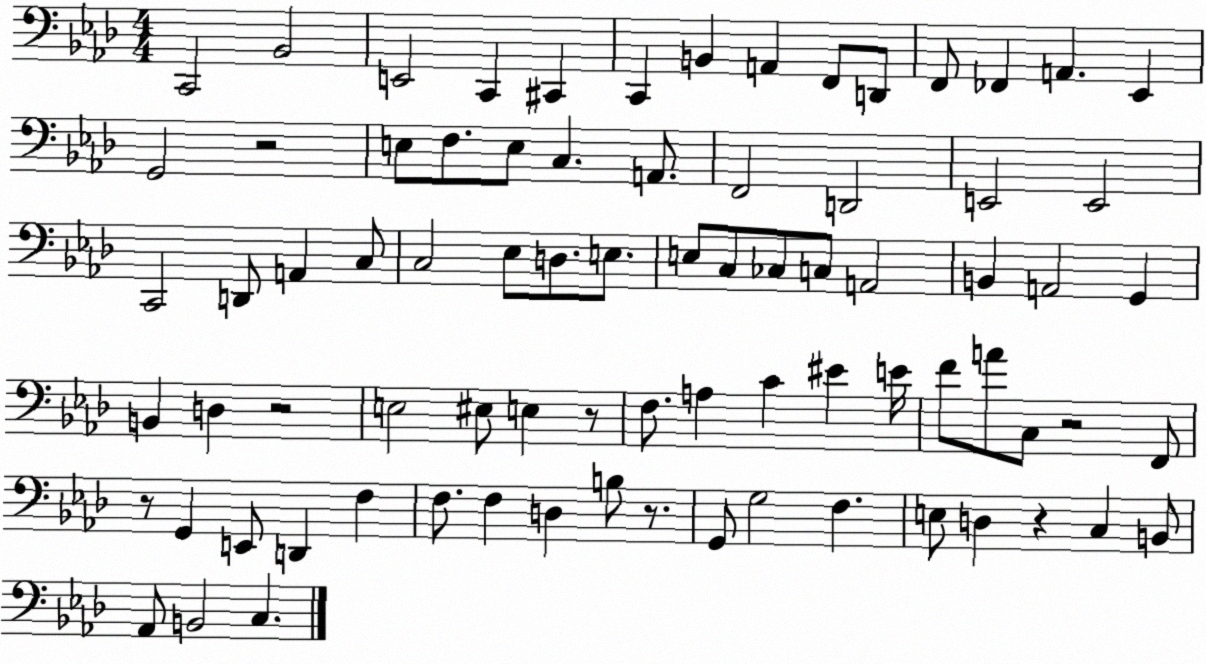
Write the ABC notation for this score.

X:1
T:
M:4/4
L:1/8
K:Ab clef=bass
C,,4 B,,4 | =E,,4 C,,2 ^C,,2 | C,,2 =B,,2 =A,,2 F,, =D,, | F,, _F,,2 =A,,3 E,,2 |
G,,4 z4 | =E, F,3/2 =E, C,3 =A,,3/2 | F,,4 =D,,4 | =E,,4 =E,,4 |
C,,4 =D,, =A,,2 C, | C,4 E, =D,3/2 =E,3/2 | =E, C, _C, =C, =A,,4 | =B,,2 =A,,4 G,,2 |
=B,,2 =D,2 z4 | =E,4 ^E, =E,2 z | F,3/2 =A,2 C2 ^E2 =E/2 | F =A C, z4 F,, |
z G,,2 =E,, =D,,2 F,2 | F,3/2 F,2 =D,2 =B, z3/2 | G,, G,4 F,3 | =E, =D,2 z2 C,2 =B,, |
A,, =B,,4 C,3 |]